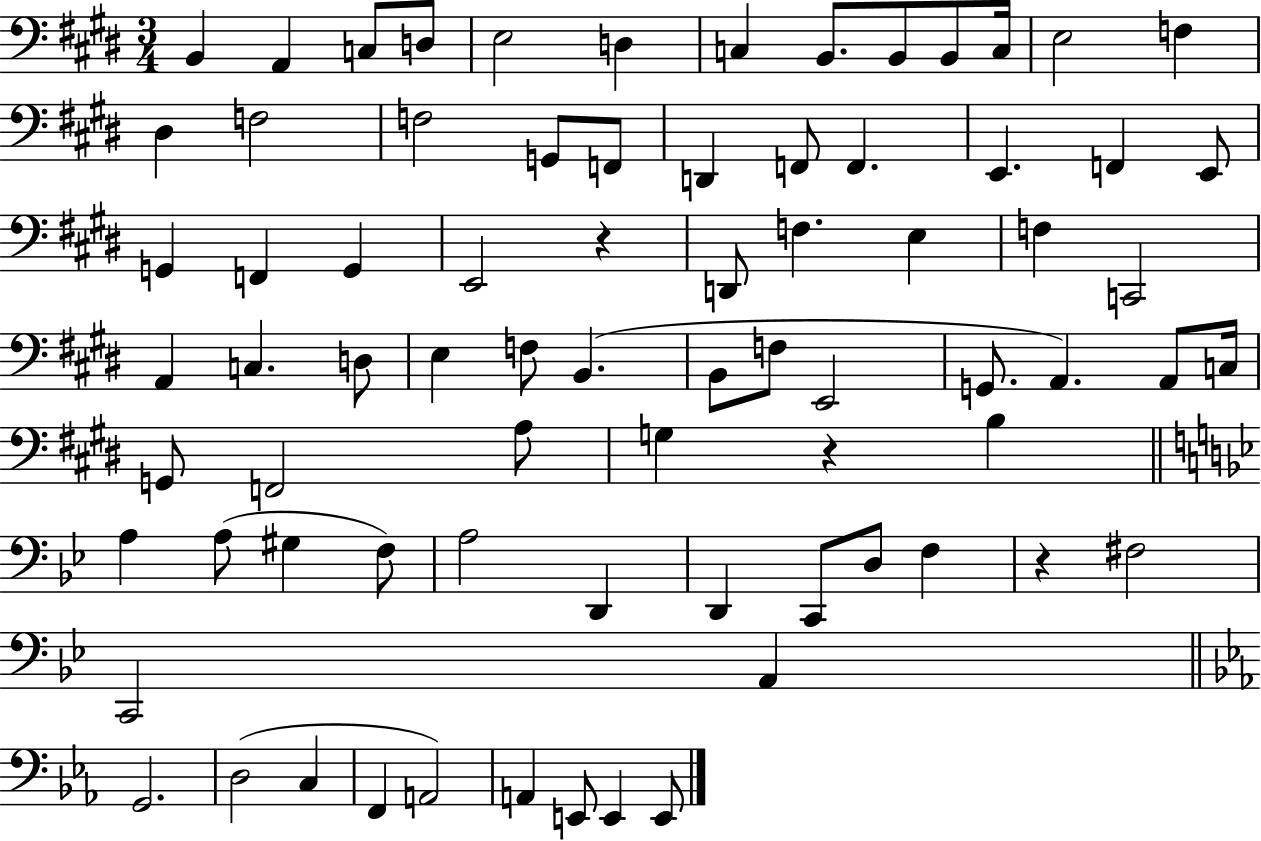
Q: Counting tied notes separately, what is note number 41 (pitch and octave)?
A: F3